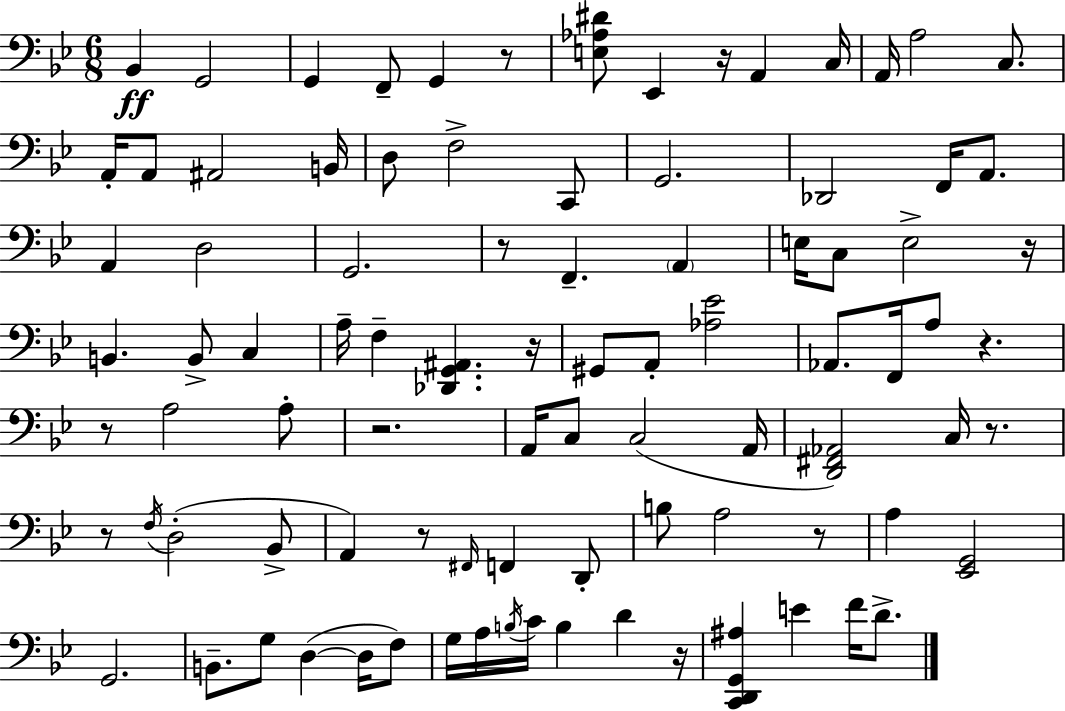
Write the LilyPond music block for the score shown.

{
  \clef bass
  \numericTimeSignature
  \time 6/8
  \key bes \major
  bes,4\ff g,2 | g,4 f,8-- g,4 r8 | <e aes dis'>8 ees,4 r16 a,4 c16 | a,16 a2 c8. | \break a,16-. a,8 ais,2 b,16 | d8 f2-> c,8 | g,2. | des,2 f,16 a,8. | \break a,4 d2 | g,2. | r8 f,4.-- \parenthesize a,4 | e16 c8 e2-> r16 | \break b,4. b,8-> c4 | a16-- f4-- <des, g, ais,>4. r16 | gis,8 a,8-. <aes ees'>2 | aes,8. f,16 a8 r4. | \break r8 a2 a8-. | r2. | a,16 c8 c2( a,16 | <d, fis, aes,>2) c16 r8. | \break r8 \acciaccatura { f16 }( d2-. bes,8-> | a,4) r8 \grace { fis,16 } f,4 d,8-. | b8 a2 r8 | a4 <ees, g,>2 | \break g,2. | b,8.-- g8 d4~( d16 f8) | g16 a16 \acciaccatura { b16 } c'16 b4 d'4 r16 | <c, d, g, ais>4 e'4 f'16 d'8.-> | \break \bar "|."
}